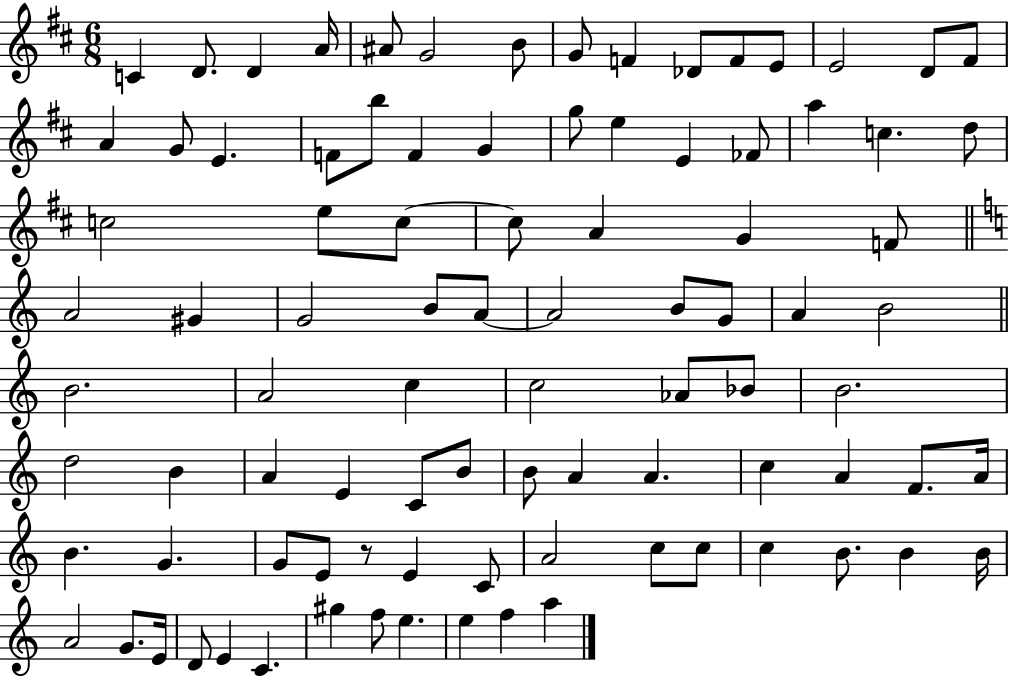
X:1
T:
M:6/8
L:1/8
K:D
=C2 D3/2 D2 A/2 | ^A G4 B | G =F2 _D =F E | E4 D F |
A2 G E3 | =F b =F2 G2 | g e2 E2 _F | a2 =c3 d |
=c4 e =c- | =c A2 G2 =F ||
K:C
A4 ^G2 | G4 B A- | A4 B G | A2 B4 ||
K:C
B6 | A4 c2 | c4 _A _B | B6 |
d4 B2 | A2 E2 C B | B A2 A3 | c2 A2 F3/2 A/2 |
B3 G3 | G E z E2 C | A4 c c | c2 B3/2 B2 B/2 |
A4 G3/2 E/2 | D E2 C3 | ^g2 f e3 | e2 f2 a2 |]